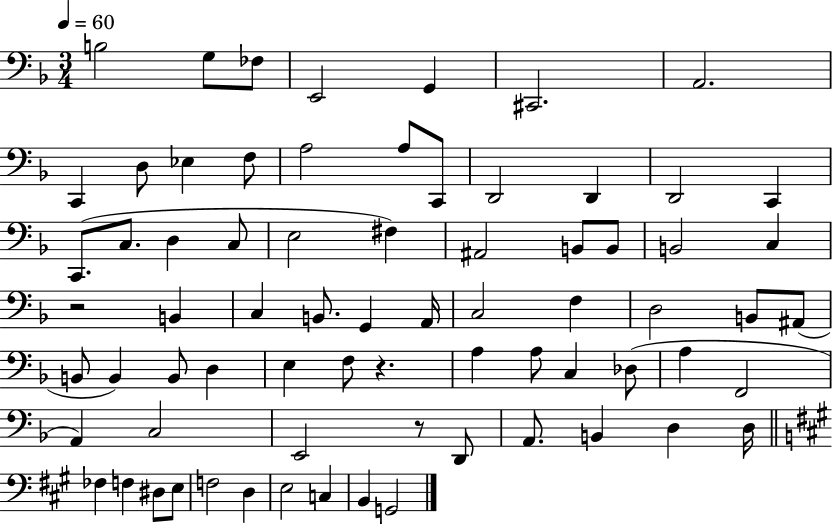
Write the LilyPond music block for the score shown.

{
  \clef bass
  \numericTimeSignature
  \time 3/4
  \key f \major
  \tempo 4 = 60
  b2 g8 fes8 | e,2 g,4 | cis,2. | a,2. | \break c,4 d8 ees4 f8 | a2 a8 c,8 | d,2 d,4 | d,2 c,4 | \break c,8.( c8. d4 c8 | e2 fis4) | ais,2 b,8 b,8 | b,2 c4 | \break r2 b,4 | c4 b,8. g,4 a,16 | c2 f4 | d2 b,8 ais,8( | \break b,8 b,4) b,8 d4 | e4 f8 r4. | a4 a8 c4 des8( | a4 f,2 | \break a,4) c2 | e,2 r8 d,8 | a,8. b,4 d4 d16 | \bar "||" \break \key a \major fes4 f4 dis8 e8 | f2 d4 | e2 c4 | b,4 g,2 | \break \bar "|."
}